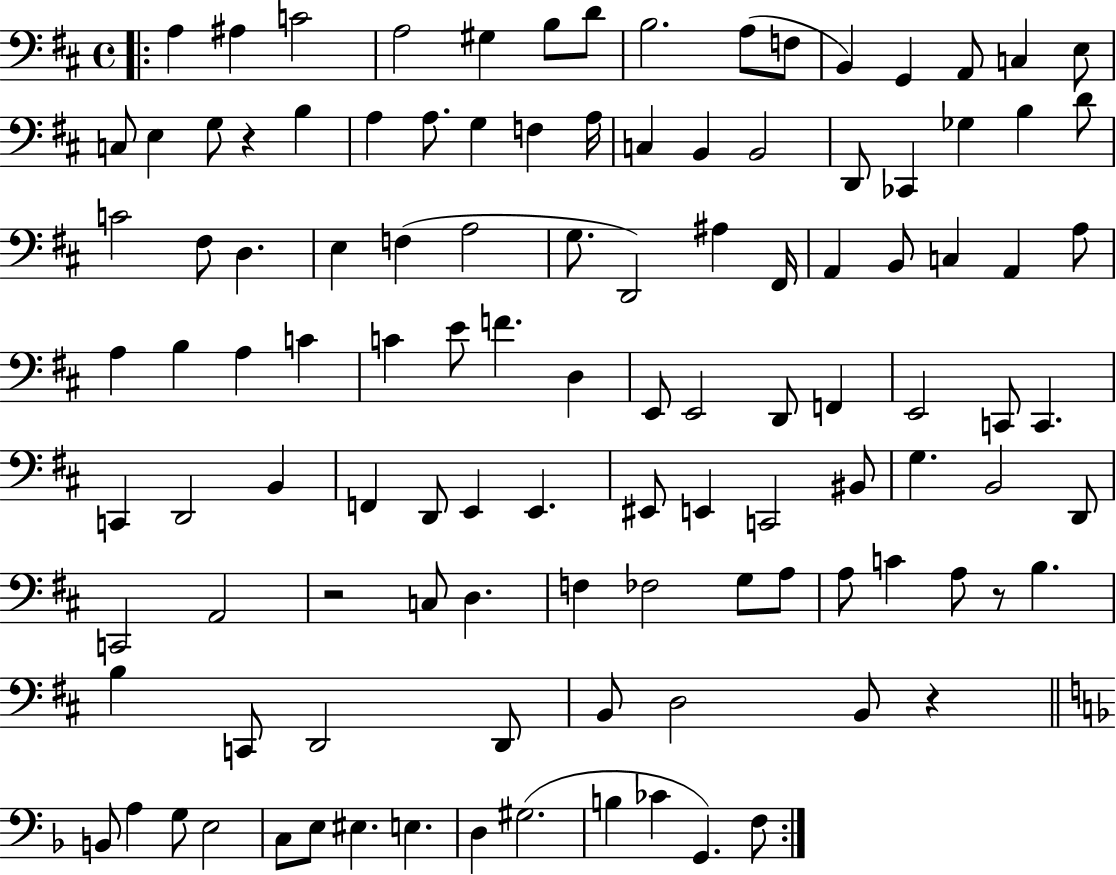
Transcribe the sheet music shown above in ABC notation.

X:1
T:
M:C
L:1/8
K:D clef=bass
|: A,2 ^A,2 =C4 | A,4 ^G,2 B, D | B,6 (A, =F, | B,,2) G,,2 A,, =C,2 E, |
=C, E,2 G, z2 B,2 | A,2 A,3/2 G,2 =F,2 A,/2 | =C,2 B,,2 B,,4 | D,, _C,,2 _G,2 B,2 D |
=C4 F, D,3 | E,2 (=F,2 A,4 | G,3/2 D,,4) ^A,2 F,,/2 | A,,2 B,, =C,2 A,,2 A, |
A,2 B,2 A,2 =C2 | =C2 E =F3 D,2 | E,, E,,4 D,, =F,,2 | E,,4 =C,, =C,,3 |
=C,,2 D,,4 B,,2 | =F,,2 D,, E,,2 E,,3 | ^E,, =E,,2 =C,,4 ^B,, | G,3 B,,4 D,, |
=C,,4 A,,4 | z4 =C, D,3 | =F,2 _F,4 G, A, | A, =C2 A, z B,3 |
B,2 =C,, D,,4 D,, | B,, D,4 B,, z2 ||
K:Dm clef=bass
=B,, A,2 G, E,4 | C, E, ^E,3 =E,3 | D,2 (^G,6 | =B,2 _C2 G,,3) F, :|